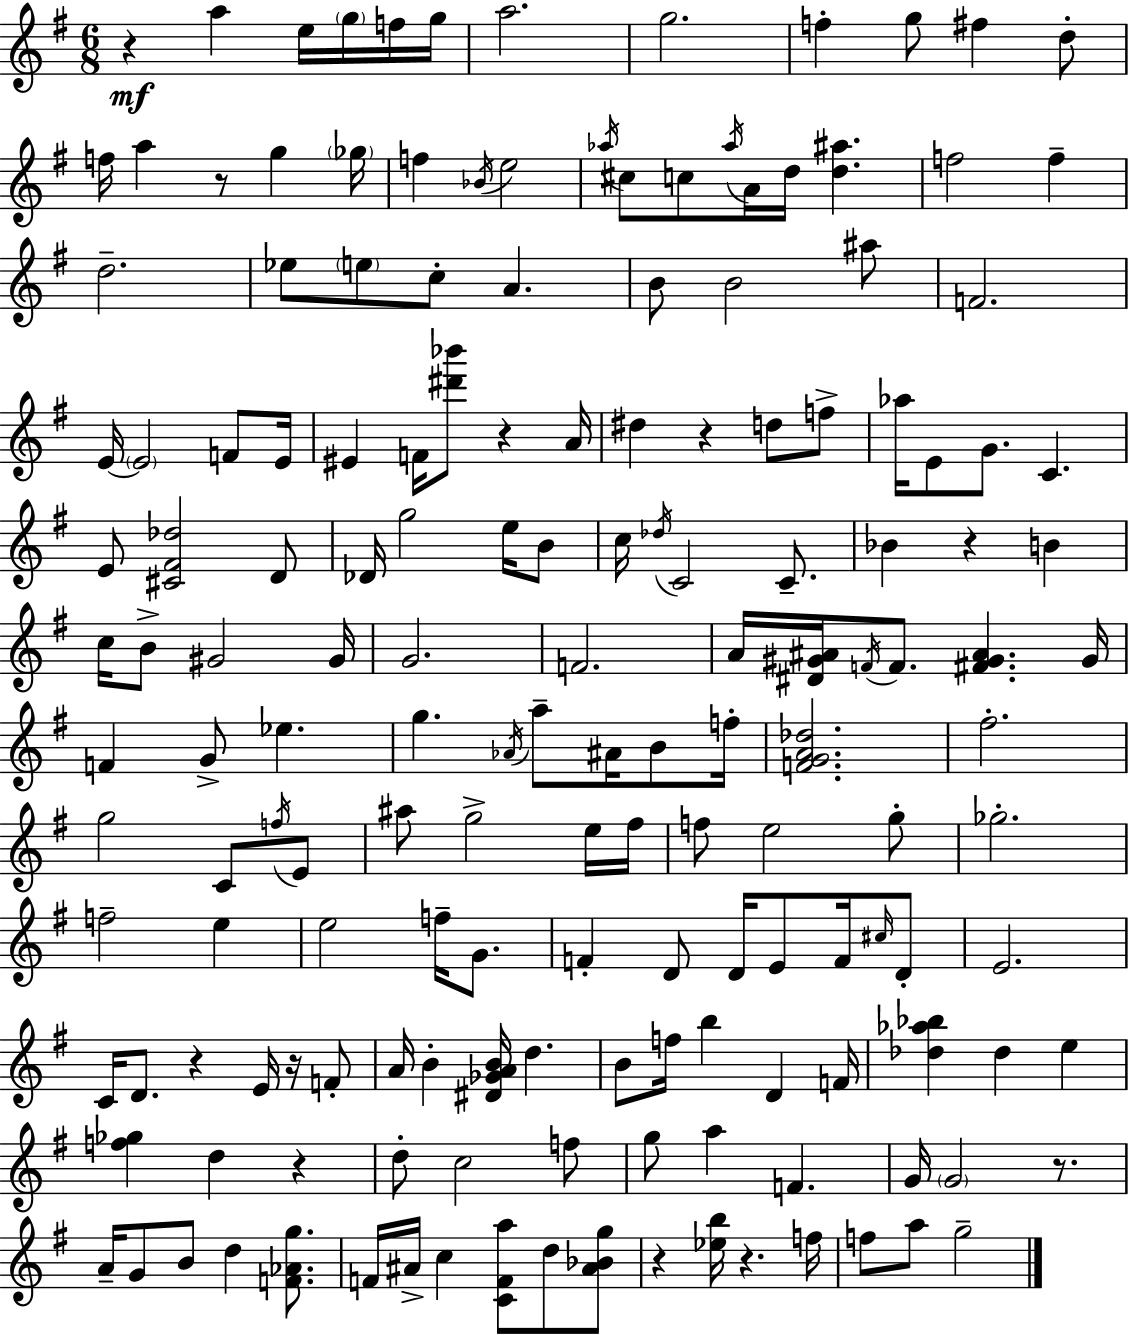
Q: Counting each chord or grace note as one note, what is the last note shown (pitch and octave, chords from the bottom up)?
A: G5